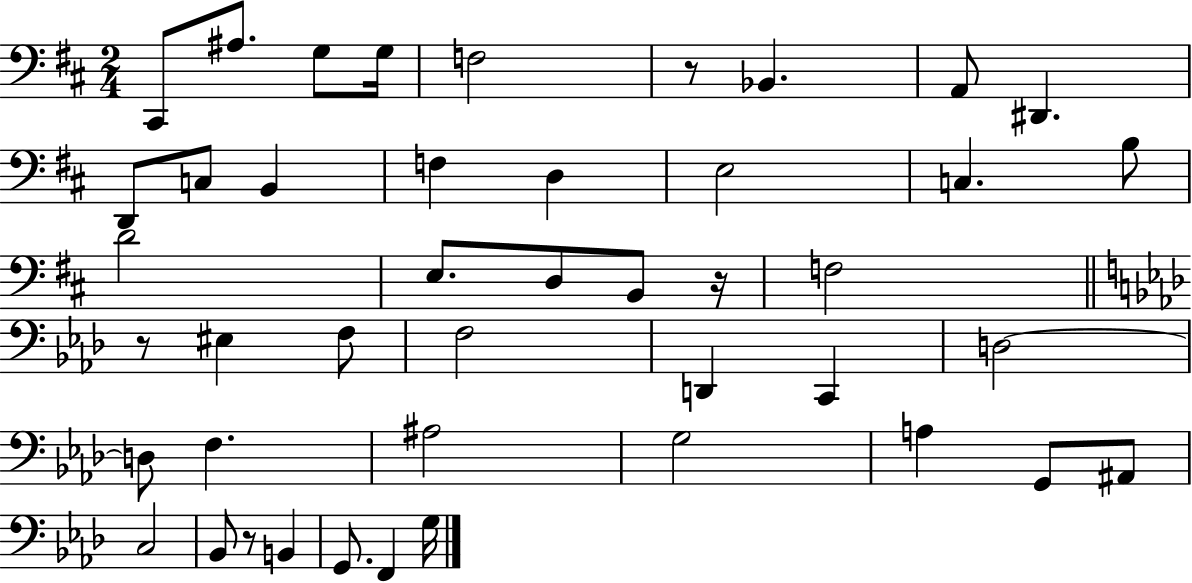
X:1
T:
M:2/4
L:1/8
K:D clef=bass
C,, ^A,3/2 G, G,/2 | =F,4 | z _B,,3 | A,, ^D,,3 |
D,, =C, B,,2 | =F,2 D,2 | E,4 | =C,3 B, |
D4 | E,3/2 D, B,, z/2 | =F,4 ||
K:Ab clef=bass
z ^E,2 F, | F,4 | =D,,2 C,,2 | =D,4- |
=D, F,3 | ^A,4 | G,4 | =A,2 G,, ^A,, |
C,4 | B,, z =B,,2 | G,,3/2 F,,2 G,/2 |]